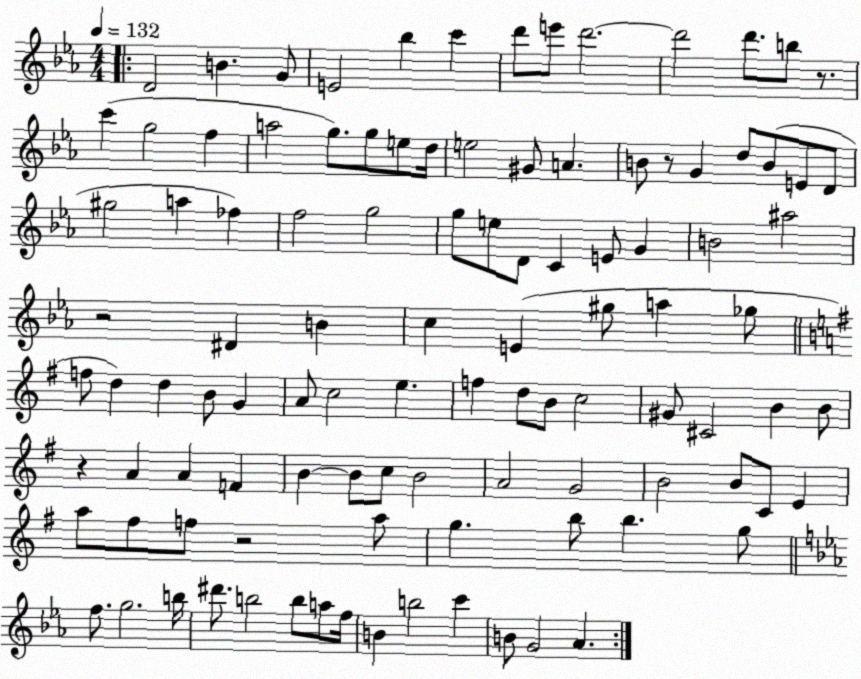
X:1
T:
M:4/4
L:1/8
Q:1/4=132
K:Eb
|: D4 =B3 G | =E4 b2 c'2 | d' =e' d'6- | d'4 d'3/2 =b z3/2 |
(c'2 g4 f2 | =a4 g3/2) g =e d/2 | =e4 ^G =A3 | =B z G2 d (=B =E D |
^g4 =a2 _f2) | f4 g4 | g =e D C2 =E G2 | =B4 ^a4 |
z4 ^D2 =B2 | c2 (=E2 ^g =a2 _g ||
K:G
=f d2) d2 B G2 | A c4 e3 | =f2 d B c4 | ^G ^C4 B2 B |
z2 A2 A2 =F2 | B2- B c B4 | A4 G4 | B4 B C E2 |
a f =f z4 a | g3 b b3 g ||
K:Cm
f3/2 g6 =b/2 | ^d'3/2 =b4 =b =a f/2 | =B2 =b4 c'2 | =B G4 A3 :|